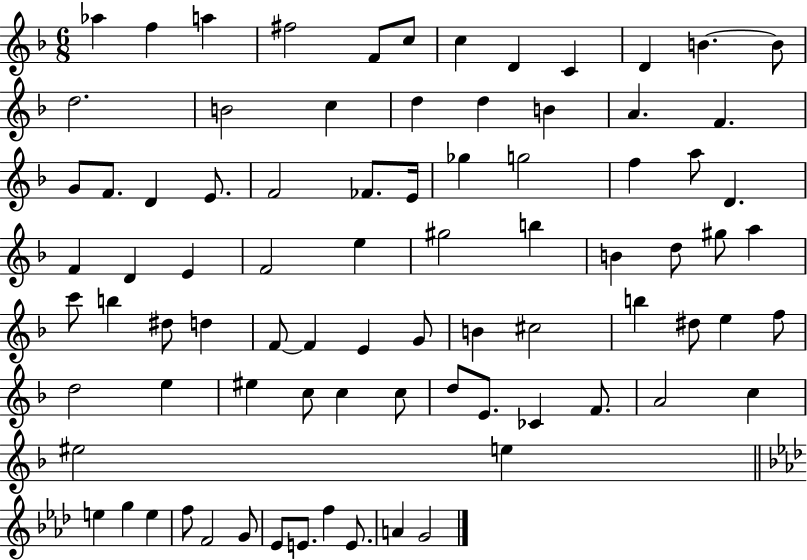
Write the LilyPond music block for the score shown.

{
  \clef treble
  \numericTimeSignature
  \time 6/8
  \key f \major
  aes''4 f''4 a''4 | fis''2 f'8 c''8 | c''4 d'4 c'4 | d'4 b'4.~ b'8 | \break d''2. | b'2 c''4 | d''4 d''4 b'4 | a'4. f'4. | \break g'8 f'8. d'4 e'8. | f'2 fes'8. e'16 | ges''4 g''2 | f''4 a''8 d'4. | \break f'4 d'4 e'4 | f'2 e''4 | gis''2 b''4 | b'4 d''8 gis''8 a''4 | \break c'''8 b''4 dis''8 d''4 | f'8~ f'4 e'4 g'8 | b'4 cis''2 | b''4 dis''8 e''4 f''8 | \break d''2 e''4 | eis''4 c''8 c''4 c''8 | d''8 e'8. ces'4 f'8. | a'2 c''4 | \break eis''2 e''4 | \bar "||" \break \key f \minor e''4 g''4 e''4 | f''8 f'2 g'8 | ees'8 e'8. f''4 e'8. | a'4 g'2 | \break \bar "|."
}